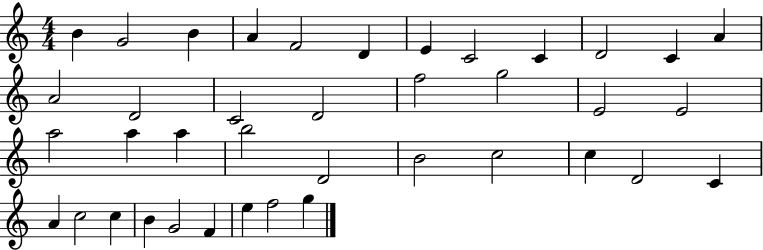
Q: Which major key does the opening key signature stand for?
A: C major